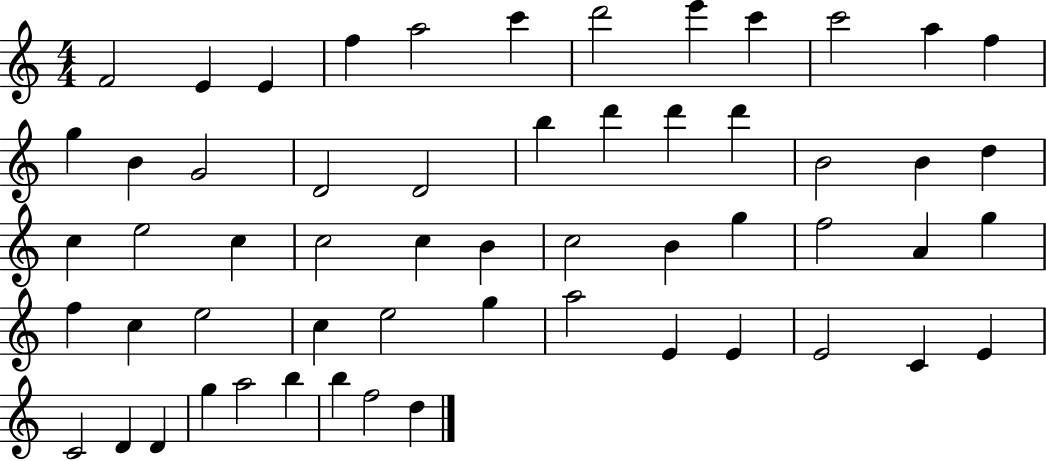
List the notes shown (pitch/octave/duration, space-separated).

F4/h E4/q E4/q F5/q A5/h C6/q D6/h E6/q C6/q C6/h A5/q F5/q G5/q B4/q G4/h D4/h D4/h B5/q D6/q D6/q D6/q B4/h B4/q D5/q C5/q E5/h C5/q C5/h C5/q B4/q C5/h B4/q G5/q F5/h A4/q G5/q F5/q C5/q E5/h C5/q E5/h G5/q A5/h E4/q E4/q E4/h C4/q E4/q C4/h D4/q D4/q G5/q A5/h B5/q B5/q F5/h D5/q